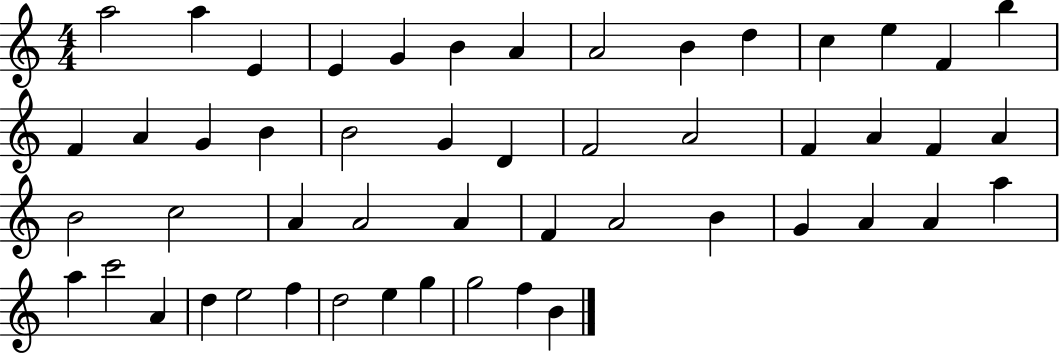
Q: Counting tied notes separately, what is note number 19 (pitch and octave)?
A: B4